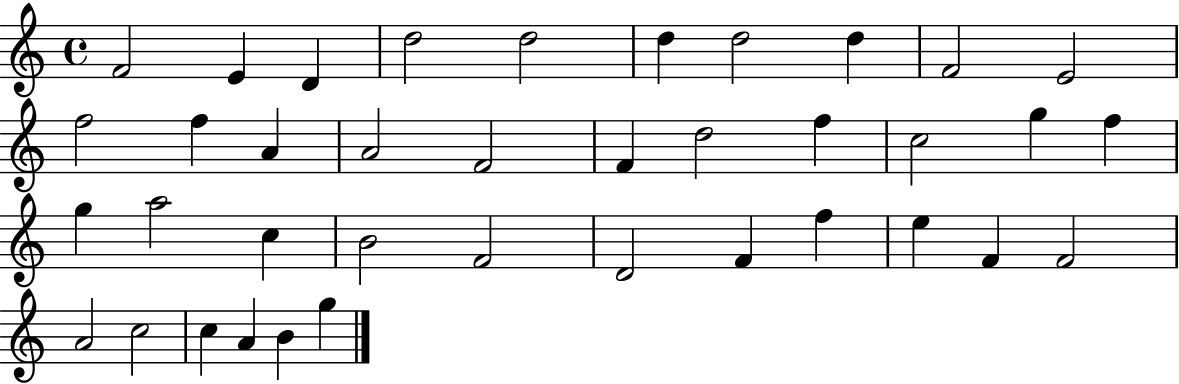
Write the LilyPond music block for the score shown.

{
  \clef treble
  \time 4/4
  \defaultTimeSignature
  \key c \major
  f'2 e'4 d'4 | d''2 d''2 | d''4 d''2 d''4 | f'2 e'2 | \break f''2 f''4 a'4 | a'2 f'2 | f'4 d''2 f''4 | c''2 g''4 f''4 | \break g''4 a''2 c''4 | b'2 f'2 | d'2 f'4 f''4 | e''4 f'4 f'2 | \break a'2 c''2 | c''4 a'4 b'4 g''4 | \bar "|."
}